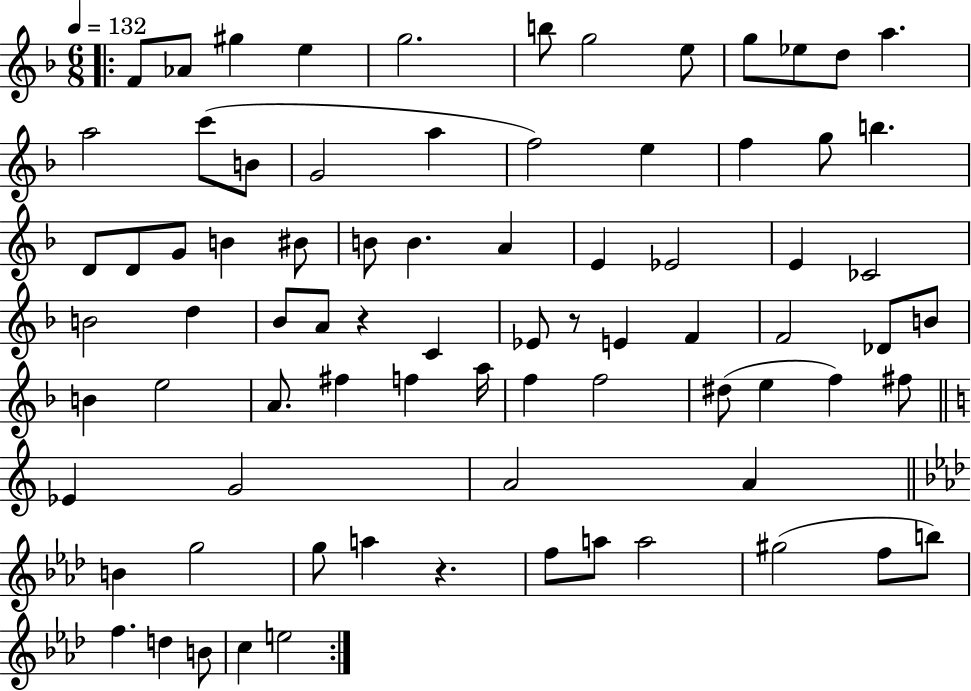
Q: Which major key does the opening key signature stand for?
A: F major